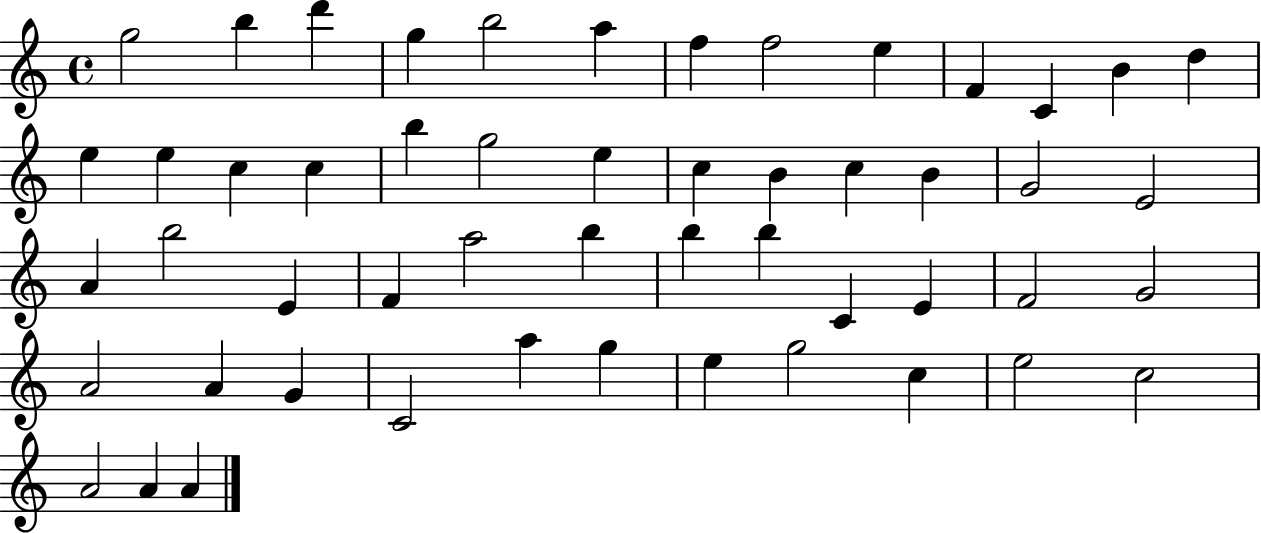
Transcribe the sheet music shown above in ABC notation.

X:1
T:
M:C
L:1/8
K:C
g4 b2 d'2 | g2 b4 a2 | f2 f4 e2 | F2 C2 B2 d2 |
e2 e2 c2 c2 | b2 g4 e2 | c2 B2 c2 B2 | G4 E4 |
A2 b4 E2 | F2 a4 b2 | b2 b2 C2 E2 | F4 G4 |
A4 A2 G2 | C4 a2 g2 | e2 g4 c2 | e4 c4 |
A4 A2 A2 |]